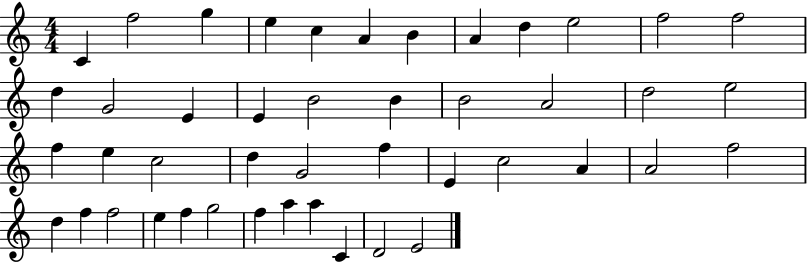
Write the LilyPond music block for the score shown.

{
  \clef treble
  \numericTimeSignature
  \time 4/4
  \key c \major
  c'4 f''2 g''4 | e''4 c''4 a'4 b'4 | a'4 d''4 e''2 | f''2 f''2 | \break d''4 g'2 e'4 | e'4 b'2 b'4 | b'2 a'2 | d''2 e''2 | \break f''4 e''4 c''2 | d''4 g'2 f''4 | e'4 c''2 a'4 | a'2 f''2 | \break d''4 f''4 f''2 | e''4 f''4 g''2 | f''4 a''4 a''4 c'4 | d'2 e'2 | \break \bar "|."
}